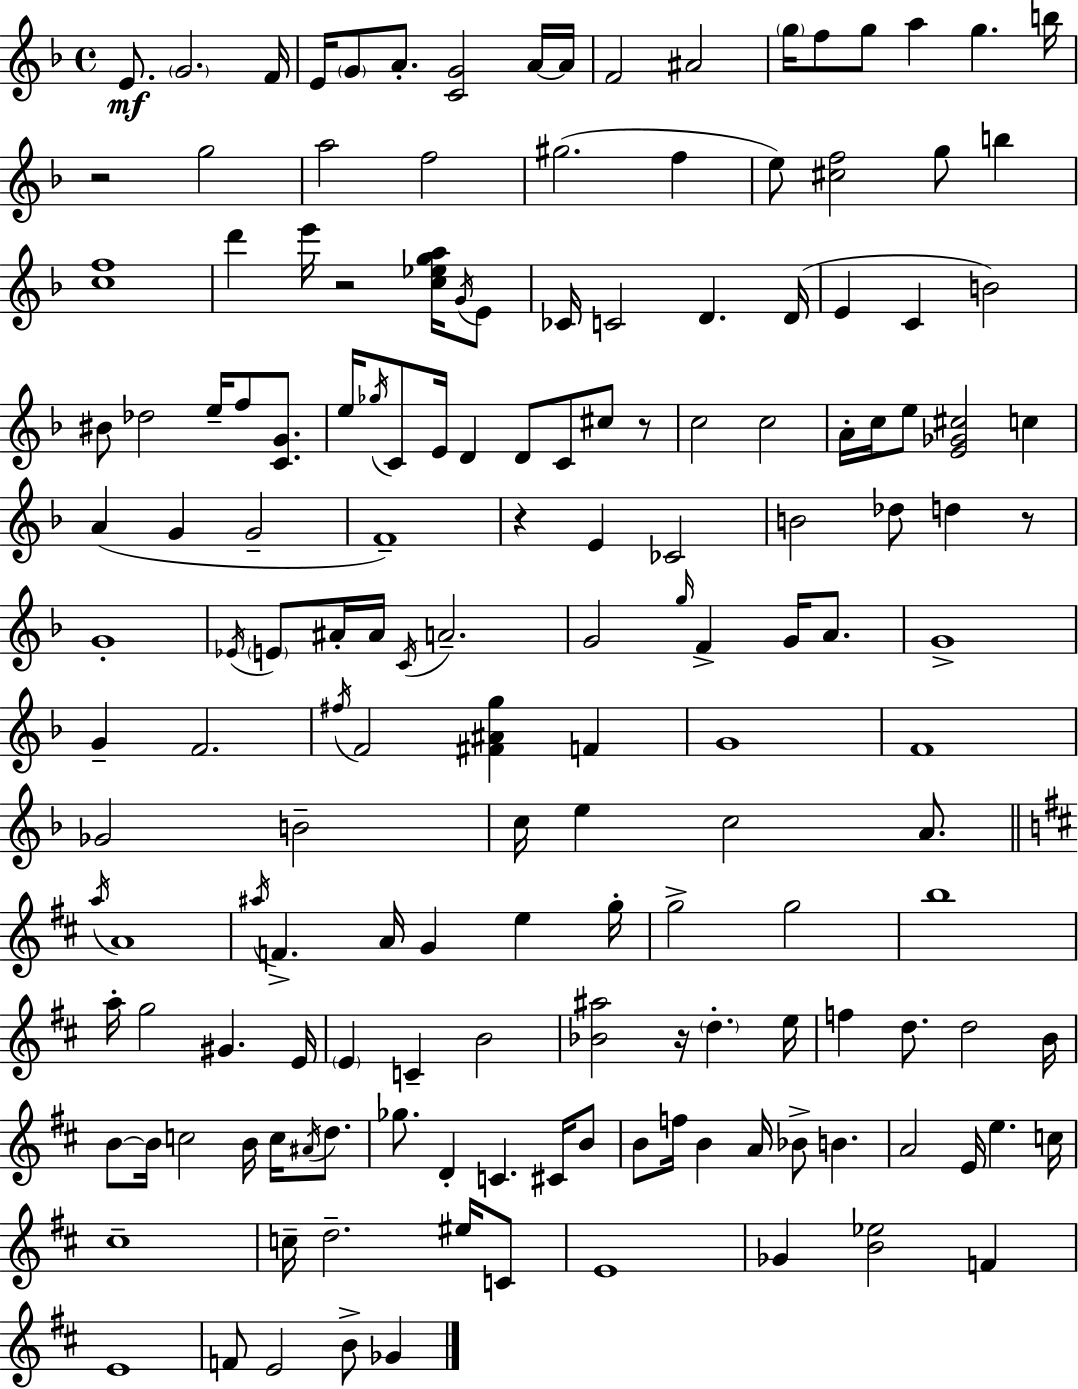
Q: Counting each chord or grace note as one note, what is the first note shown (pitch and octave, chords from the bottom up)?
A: E4